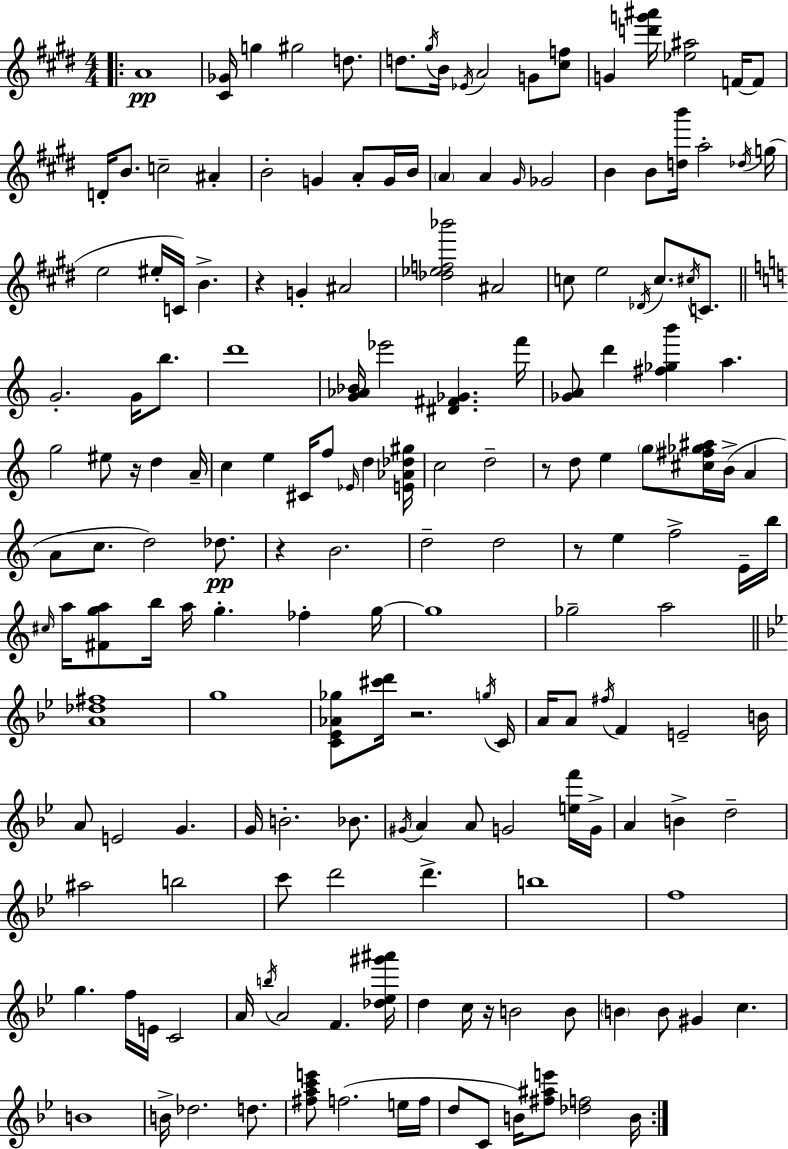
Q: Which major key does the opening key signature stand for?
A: E major